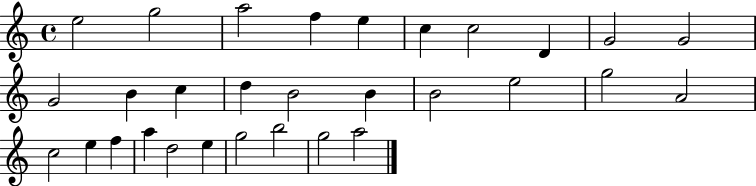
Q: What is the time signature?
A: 4/4